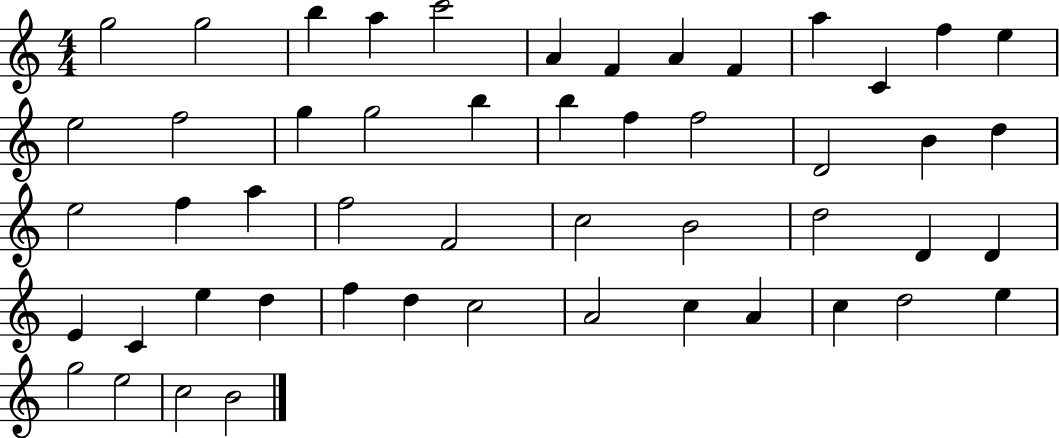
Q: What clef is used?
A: treble